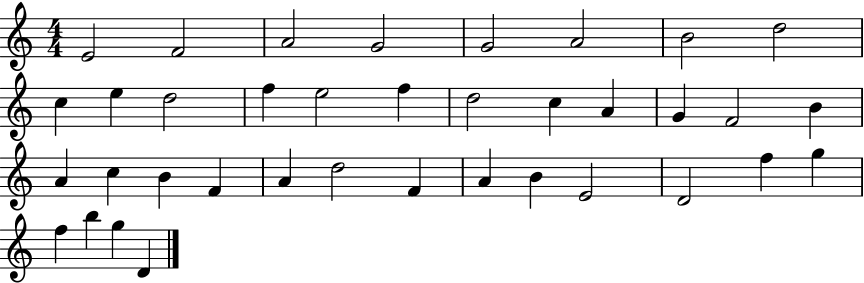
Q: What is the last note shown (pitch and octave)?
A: D4